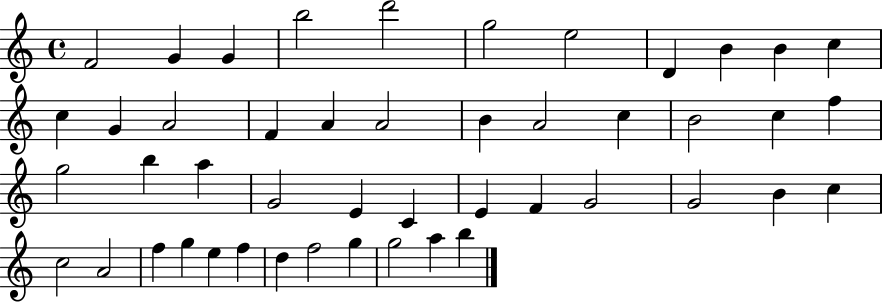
X:1
T:
M:C
L:1/8
K:C
F4 G2 G2 | b4 d'4 | g4 e4 | D2 B2 B2 c2 |
c2 G2 A4 | F2 A2 A4 | B2 A4 c2 | B4 c2 f2 |
g4 b2 a2 | G4 E2 C2 | E2 F2 G4 | G4 B2 c2 |
c4 A4 | f2 g2 e2 f2 | d2 f4 g2 | g4 a2 b2 |]